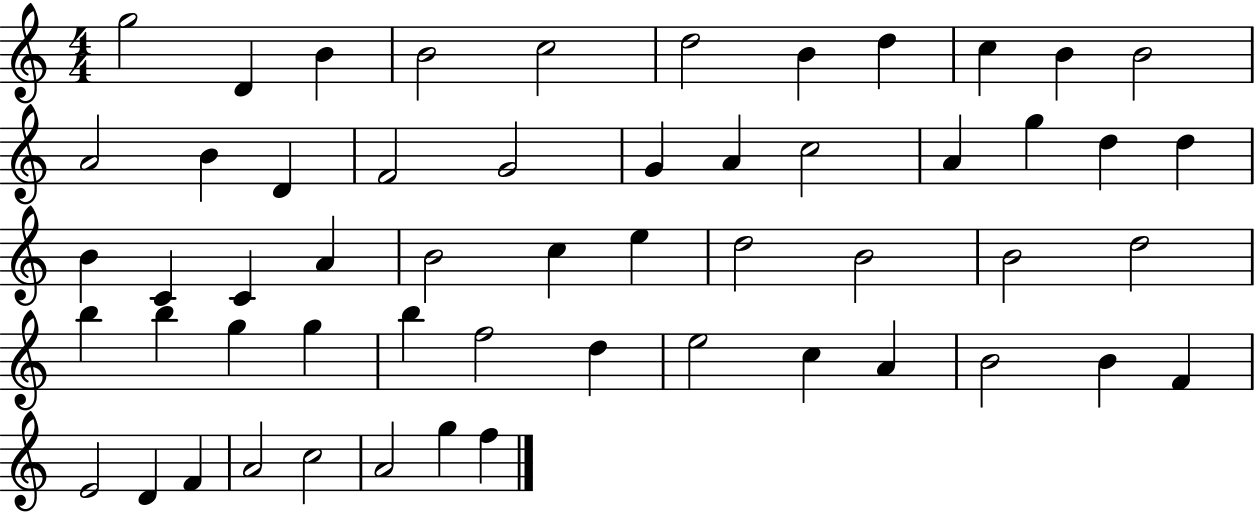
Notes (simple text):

G5/h D4/q B4/q B4/h C5/h D5/h B4/q D5/q C5/q B4/q B4/h A4/h B4/q D4/q F4/h G4/h G4/q A4/q C5/h A4/q G5/q D5/q D5/q B4/q C4/q C4/q A4/q B4/h C5/q E5/q D5/h B4/h B4/h D5/h B5/q B5/q G5/q G5/q B5/q F5/h D5/q E5/h C5/q A4/q B4/h B4/q F4/q E4/h D4/q F4/q A4/h C5/h A4/h G5/q F5/q